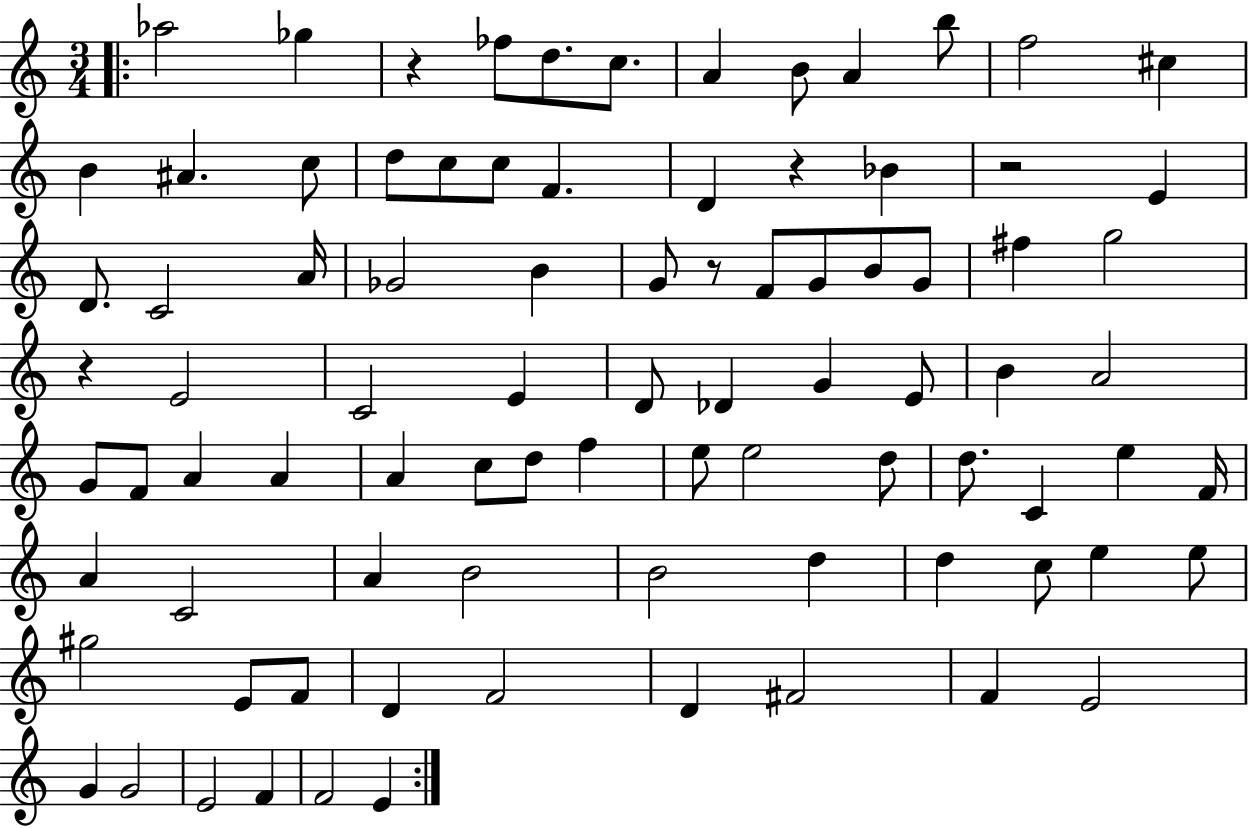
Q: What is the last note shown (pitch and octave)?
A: E4